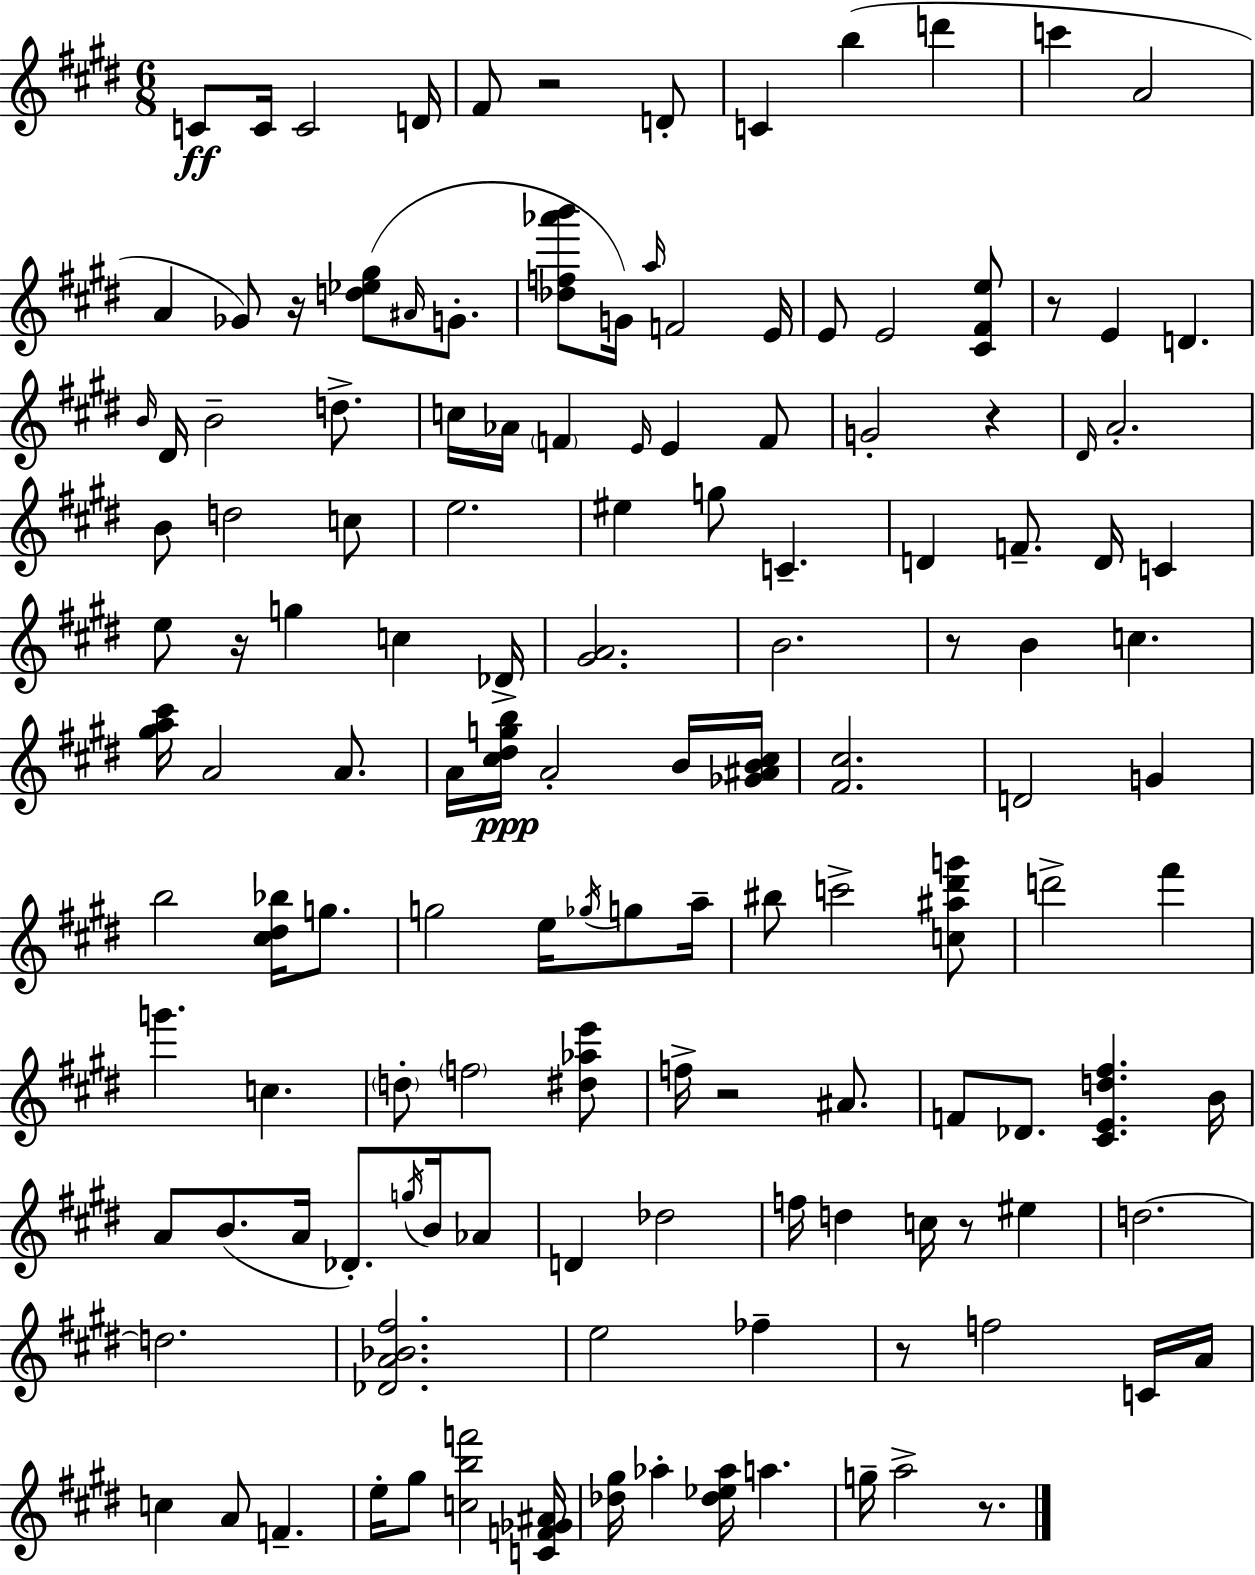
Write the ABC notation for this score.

X:1
T:
M:6/8
L:1/8
K:E
!ff!=C =C/2 =C4 =D/2 | F z4 .=D | =C2 (b2 =d'2 | =c'2 A4 |
A2 _G) z/2 ([=d_e^g] {^A/2} .=G3/2 | [_d=f_a'b'] =G/2) {=a/2} =F4 E/2 | E E4 [CFe] | z E2 =D3 |
{B/2} D/2 !tenuto!B4 !accent!=d3/2 | =c/2 _A/2 =F2 {E/2} E2 =F | .=G4 z2 | {D/2} .A6 |
B =d4 =c | e6 | ^e2 =g !tenuto!=C3 | =D2 !tenuto!=F3/2 =D/2 =C2 |
e z/2 =g2 =c2 !accent!_D/2 | [GA]6 | B6 | z B2 =c3 |
[gac']/2 A4 A3/2 | A/2 !ppp![cd=gb]/2 .A4 B/2 [_G^ABc]/2 | [Fc]6 | =D4 =G2 |
b4 [cd_b]/2 =g3/2 | =g4 e/2 {/_g/2} =g !tenuto!a/2 | ^b !accent!=c'4 [=c^ad'=g'] | !accent!=d'4 f'2 |
=g'3 =c3 | .=d =f4 [^d_ae'] | !accent!=f/2 z4 ^A3/2 | =F _D3/2 [CE=d^f]3 B/2 |
A (B3/2 A/2 ._D3/2) {/=g/2} B/2 _A | =D2 _d4 | =f/2 =d2 =c/2 z ^e2 | =d6- |
=d6 | [_DA_Bf]6 | e4 !tenuto!_f2 | z =f4 =C/2 A/2 |
=c2 A !tenuto!=F3 | .e/2 g [=cb=f']4 [=C=F_G^A]/2 | [_dg]/2 ._a2 [_d_e_a]/2 =a3 | !tenuto!=g/2 !accent!a4 z3/2 |]